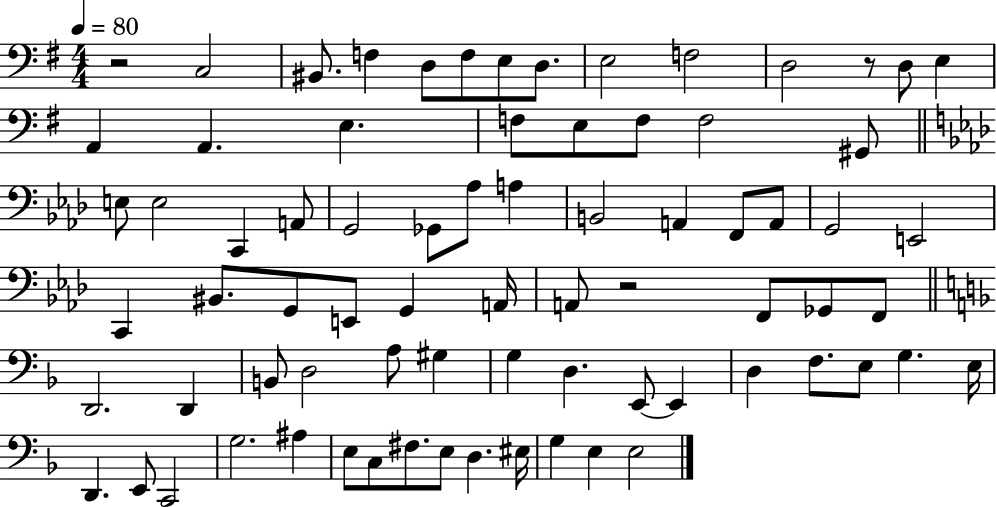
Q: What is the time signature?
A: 4/4